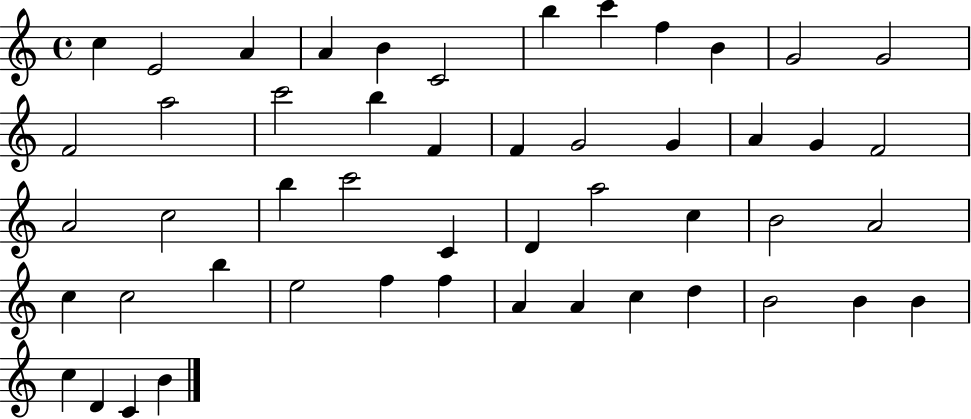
{
  \clef treble
  \time 4/4
  \defaultTimeSignature
  \key c \major
  c''4 e'2 a'4 | a'4 b'4 c'2 | b''4 c'''4 f''4 b'4 | g'2 g'2 | \break f'2 a''2 | c'''2 b''4 f'4 | f'4 g'2 g'4 | a'4 g'4 f'2 | \break a'2 c''2 | b''4 c'''2 c'4 | d'4 a''2 c''4 | b'2 a'2 | \break c''4 c''2 b''4 | e''2 f''4 f''4 | a'4 a'4 c''4 d''4 | b'2 b'4 b'4 | \break c''4 d'4 c'4 b'4 | \bar "|."
}